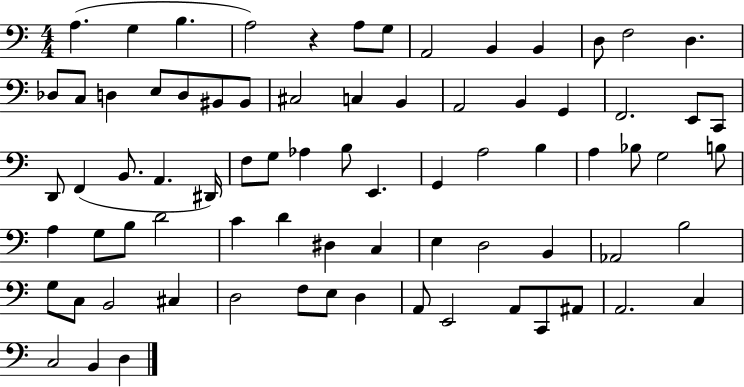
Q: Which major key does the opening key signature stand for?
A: C major